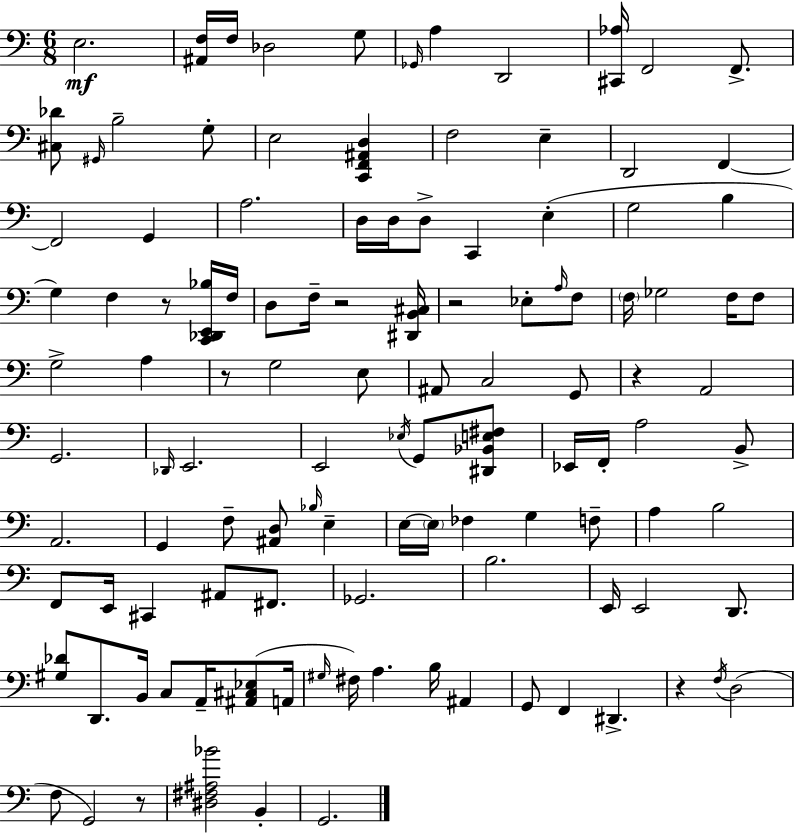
X:1
T:
M:6/8
L:1/8
K:C clef=bass
!mf!E,6 | [^A,,F,]/2 F,/2 _D,4 G, | {_G,,/2} A,2 D,,4 | [^C,,_A,]/2 F,,4 !accent!F,,3/2 |
[^C,_D] {^G,,/2} !tenuto!B,4 .=G, | E,4 [C,,F,,^A,,D,]2 | F,4 !tenuto!E,2 | D,,4 F,,2- |
F,,4 G,,2 | A,6 | D,/2 D,/2 !accent!D, C,,2 (.E,2 | G,4 B,2 |
G,2) F,2 z [C,,_D,,E,,_B,]/2 F,/2 | D, !tenuto!F,/2 z4 [^D,,B,,^C,]/2 | z4 ._E, {A,/2} F, | F,/2 _G,4 F,/2 F, |
!accent!G,4 A,2 | z G,4 E, | ^A,, C,4 G,, | z2 A,,4 |
G,,6 | {_D,,/2} E,,6 | E,,4 {/_E,/2} G,, [^D,,_B,,=E,^F,] | _E,,/2 .F,,/2 A,4 !accent!B,, |
A,,6 | G,,2 !tenuto!F, [^A,,D,] {_B,/2} !tenuto!E,2 | E,/2- E,/2 _F,2 G,2 !tenuto!=F, | A,2 B,4 |
F,, E,,/2 ^C,,2 ^A,, ^F,,3/2 | _G,,6 | B,6 | E,,/2 E,,4 D,,3/2 |
[^G,_D] =D,,3/2 B,,/2 C, !tenuto!A,,/2 ([^A,,^C,_E,] =A,,/2 | {^G,/2} ^F,/2) A,3 B,/2 ^A,,2 | G,, F,,2 !accent!^D,,3 | z2 {/F,/2} (D,4 |
F, G,,4) z | [^D,^F,^A,_B]4 .=B,,2 | G,,6 |]